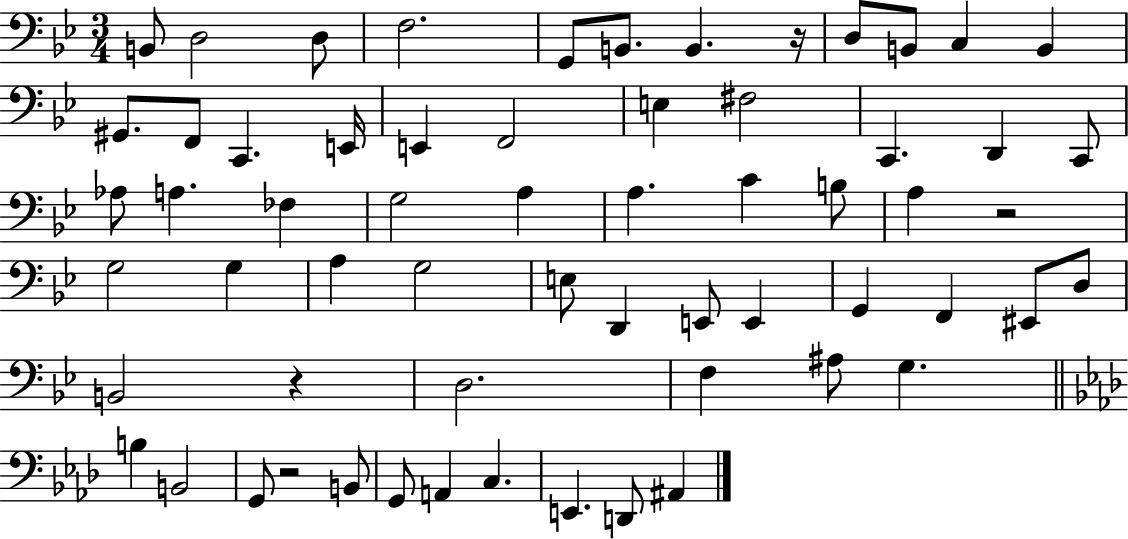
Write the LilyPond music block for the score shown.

{
  \clef bass
  \numericTimeSignature
  \time 3/4
  \key bes \major
  b,8 d2 d8 | f2. | g,8 b,8. b,4. r16 | d8 b,8 c4 b,4 | \break gis,8. f,8 c,4. e,16 | e,4 f,2 | e4 fis2 | c,4. d,4 c,8 | \break aes8 a4. fes4 | g2 a4 | a4. c'4 b8 | a4 r2 | \break g2 g4 | a4 g2 | e8 d,4 e,8 e,4 | g,4 f,4 eis,8 d8 | \break b,2 r4 | d2. | f4 ais8 g4. | \bar "||" \break \key aes \major b4 b,2 | g,8 r2 b,8 | g,8 a,4 c4. | e,4. d,8 ais,4 | \break \bar "|."
}